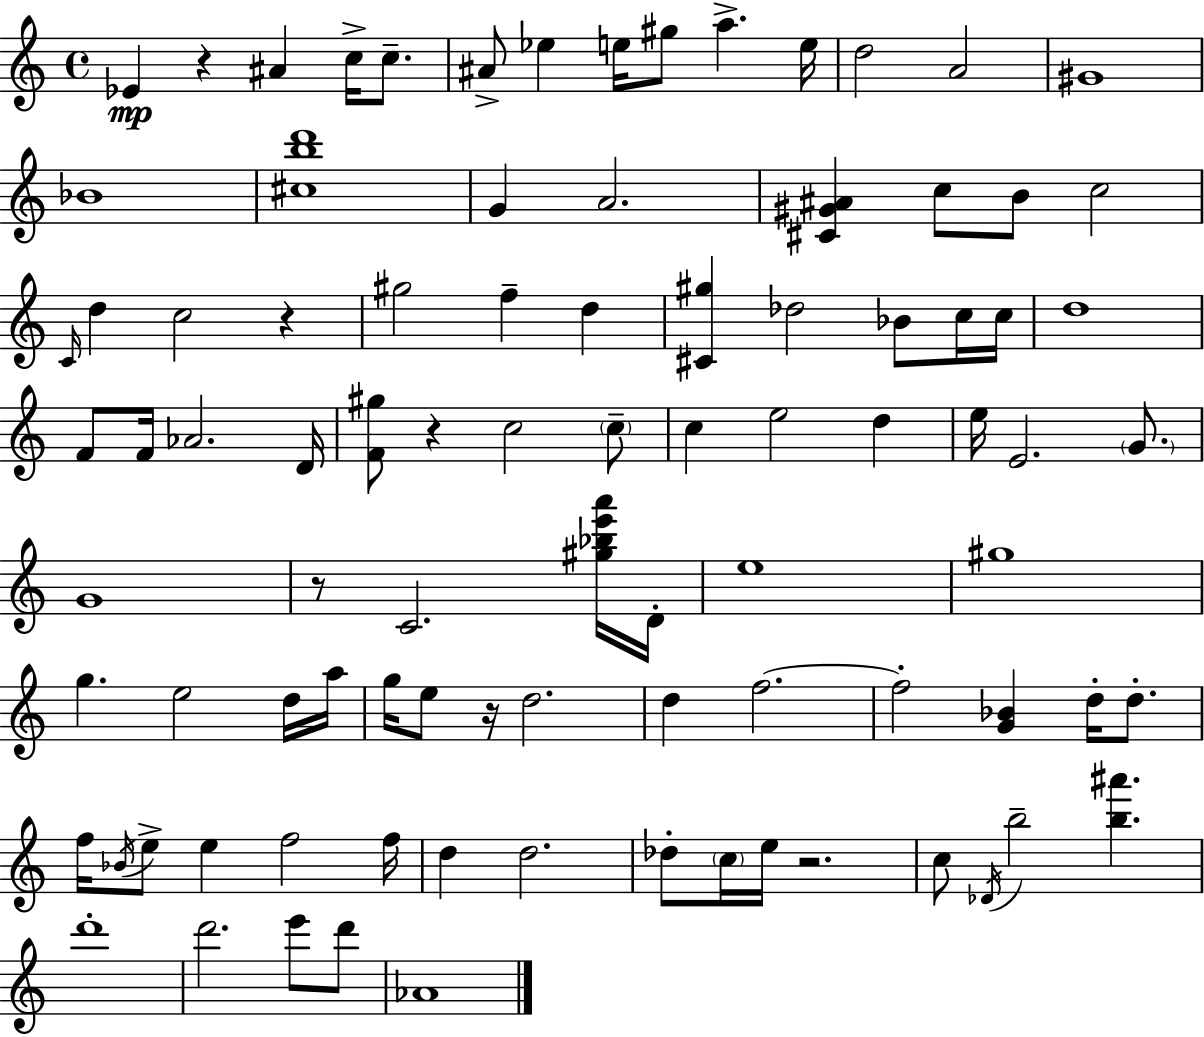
Eb4/q R/q A#4/q C5/s C5/e. A#4/e Eb5/q E5/s G#5/e A5/q. E5/s D5/h A4/h G#4/w Bb4/w [C#5,B5,D6]/w G4/q A4/h. [C#4,G#4,A#4]/q C5/e B4/e C5/h {C4/s} D5/q C5/h R/q G#5/h F5/q D5/q [C#4,G#5]/q Db5/h Bb4/e C5/s C5/s D5/w F4/e F4/s Ab4/h. D4/s [F4,G#5]/e R/q C5/h C5/e C5/q E5/h D5/q E5/s E4/h. G4/e. G4/w R/e C4/h. [G#5,Bb5,E6,A6]/s D4/s E5/w G#5/w G5/q. E5/h D5/s A5/s G5/s E5/e R/s D5/h. D5/q F5/h. F5/h [G4,Bb4]/q D5/s D5/e. F5/s {Bb4/s} E5/e E5/q F5/h F5/s D5/q D5/h. Db5/e C5/s E5/s R/h. C5/e {Db4/s} B5/h [B5,A#6]/q. D6/w D6/h. E6/e D6/e Ab4/w